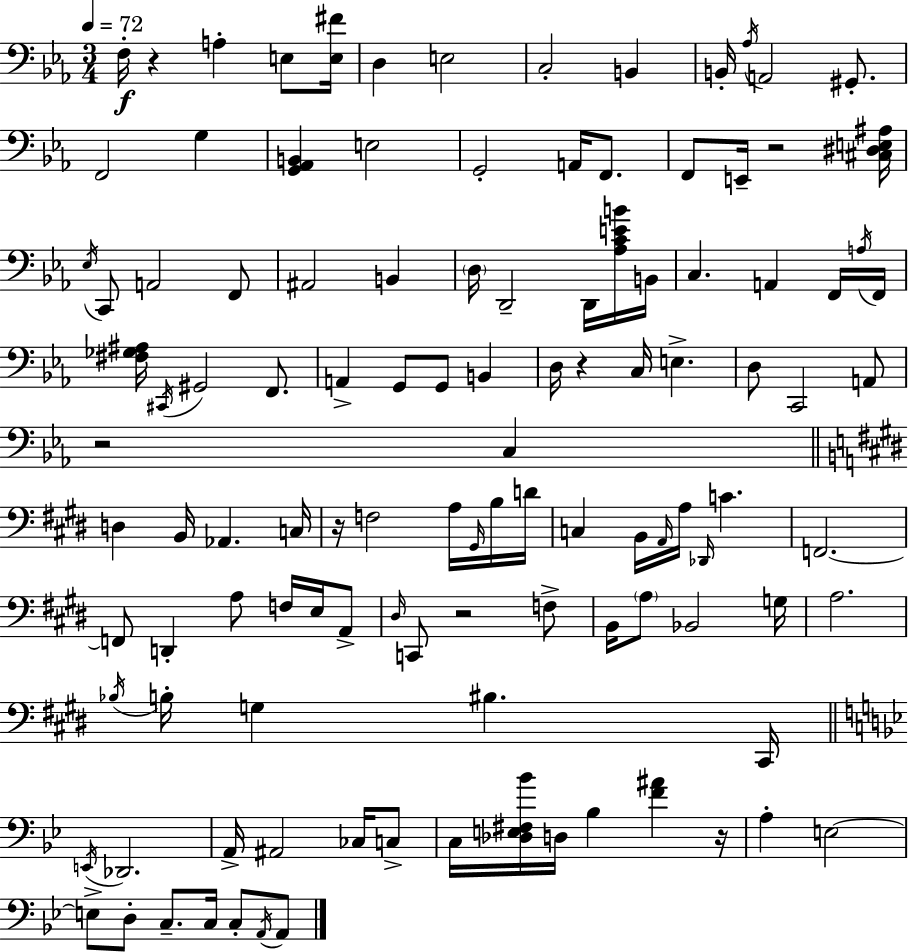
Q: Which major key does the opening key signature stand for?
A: Eb major